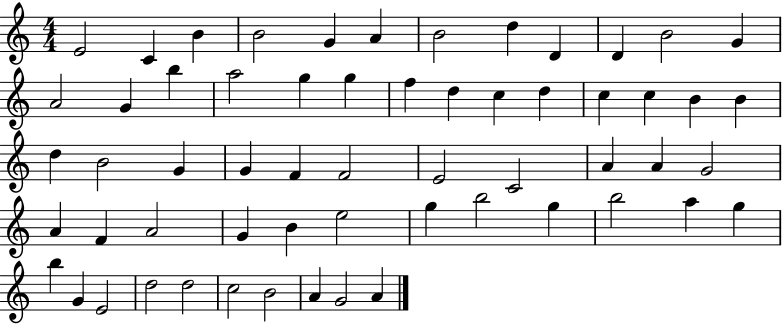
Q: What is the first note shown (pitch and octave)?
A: E4